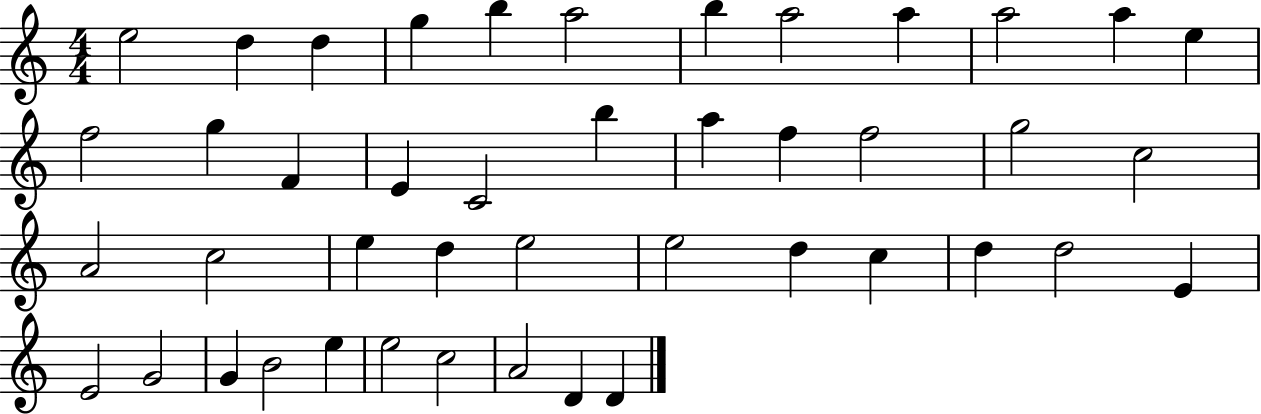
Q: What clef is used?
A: treble